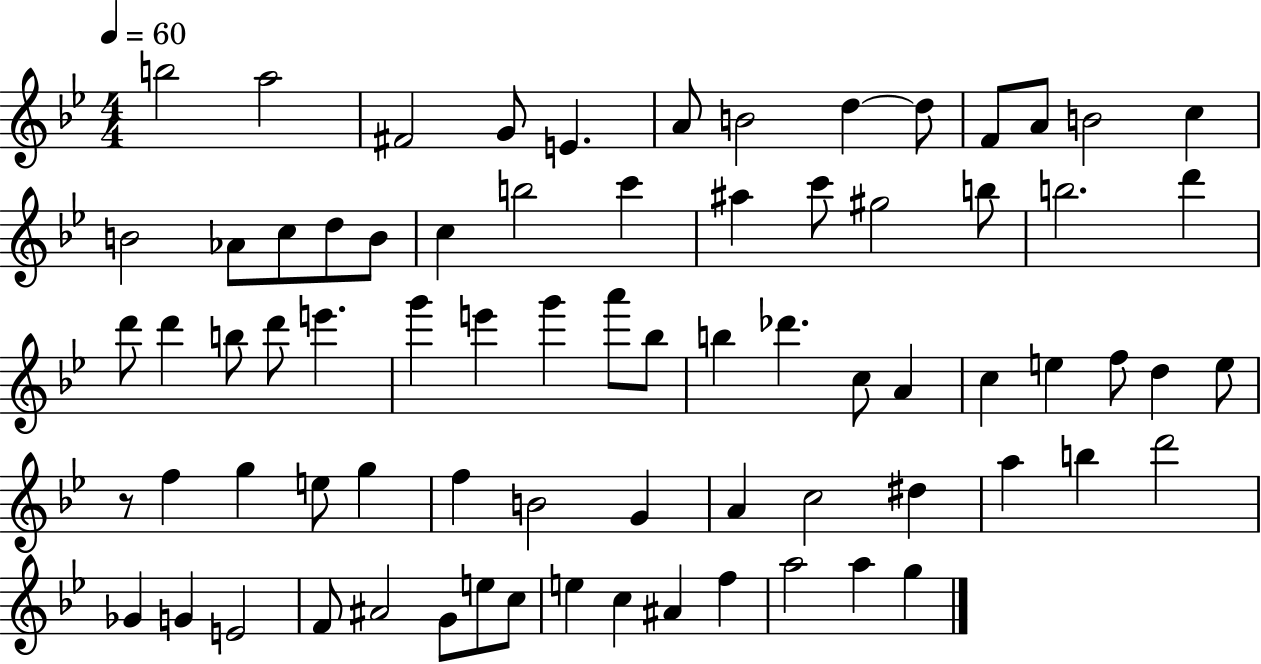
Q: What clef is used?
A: treble